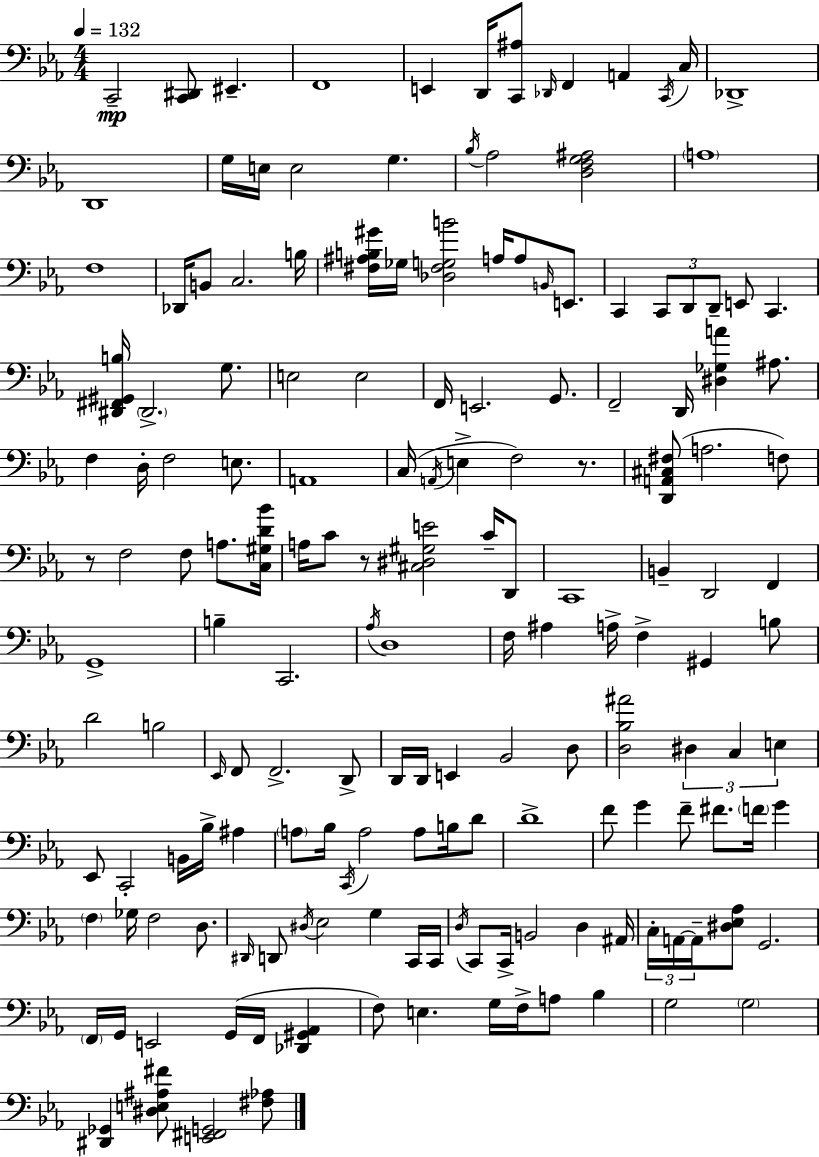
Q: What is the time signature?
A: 4/4